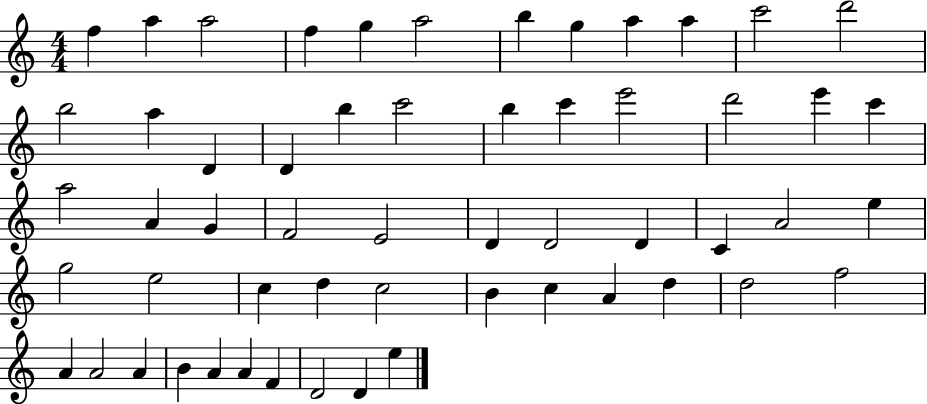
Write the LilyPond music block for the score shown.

{
  \clef treble
  \numericTimeSignature
  \time 4/4
  \key c \major
  f''4 a''4 a''2 | f''4 g''4 a''2 | b''4 g''4 a''4 a''4 | c'''2 d'''2 | \break b''2 a''4 d'4 | d'4 b''4 c'''2 | b''4 c'''4 e'''2 | d'''2 e'''4 c'''4 | \break a''2 a'4 g'4 | f'2 e'2 | d'4 d'2 d'4 | c'4 a'2 e''4 | \break g''2 e''2 | c''4 d''4 c''2 | b'4 c''4 a'4 d''4 | d''2 f''2 | \break a'4 a'2 a'4 | b'4 a'4 a'4 f'4 | d'2 d'4 e''4 | \bar "|."
}